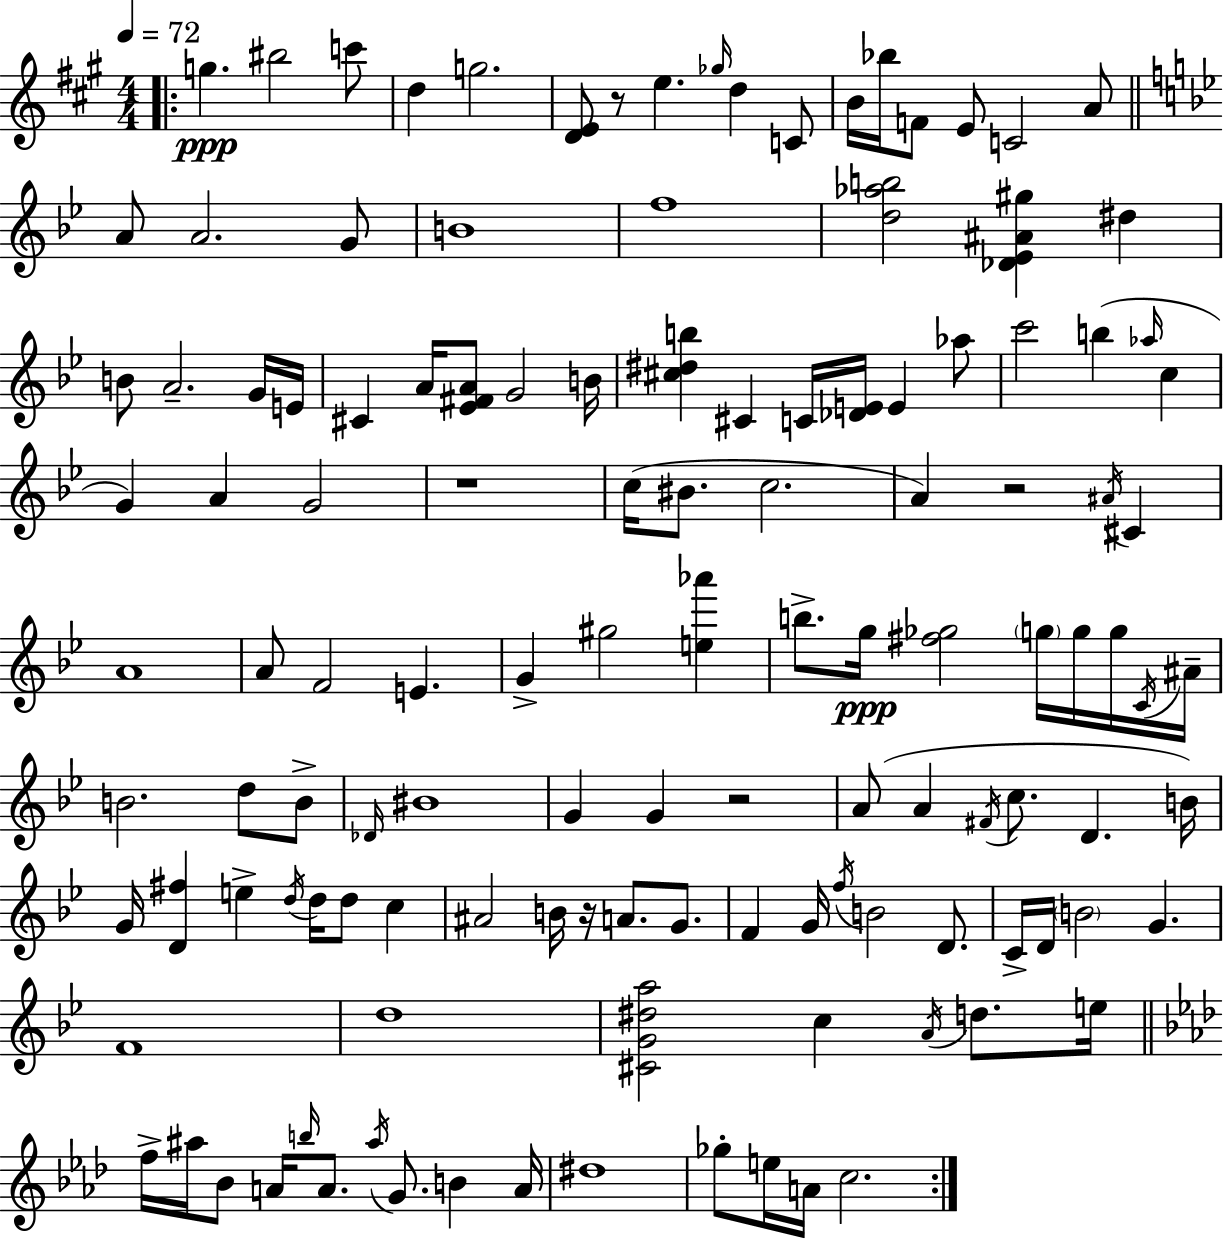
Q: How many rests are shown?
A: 5